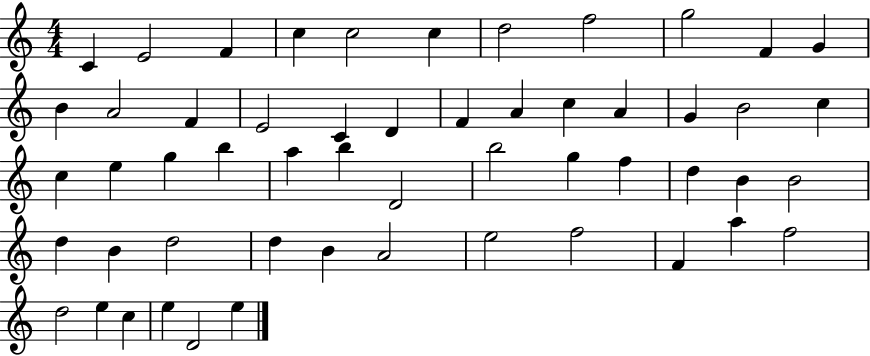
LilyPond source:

{
  \clef treble
  \numericTimeSignature
  \time 4/4
  \key c \major
  c'4 e'2 f'4 | c''4 c''2 c''4 | d''2 f''2 | g''2 f'4 g'4 | \break b'4 a'2 f'4 | e'2 c'4 d'4 | f'4 a'4 c''4 a'4 | g'4 b'2 c''4 | \break c''4 e''4 g''4 b''4 | a''4 b''4 d'2 | b''2 g''4 f''4 | d''4 b'4 b'2 | \break d''4 b'4 d''2 | d''4 b'4 a'2 | e''2 f''2 | f'4 a''4 f''2 | \break d''2 e''4 c''4 | e''4 d'2 e''4 | \bar "|."
}